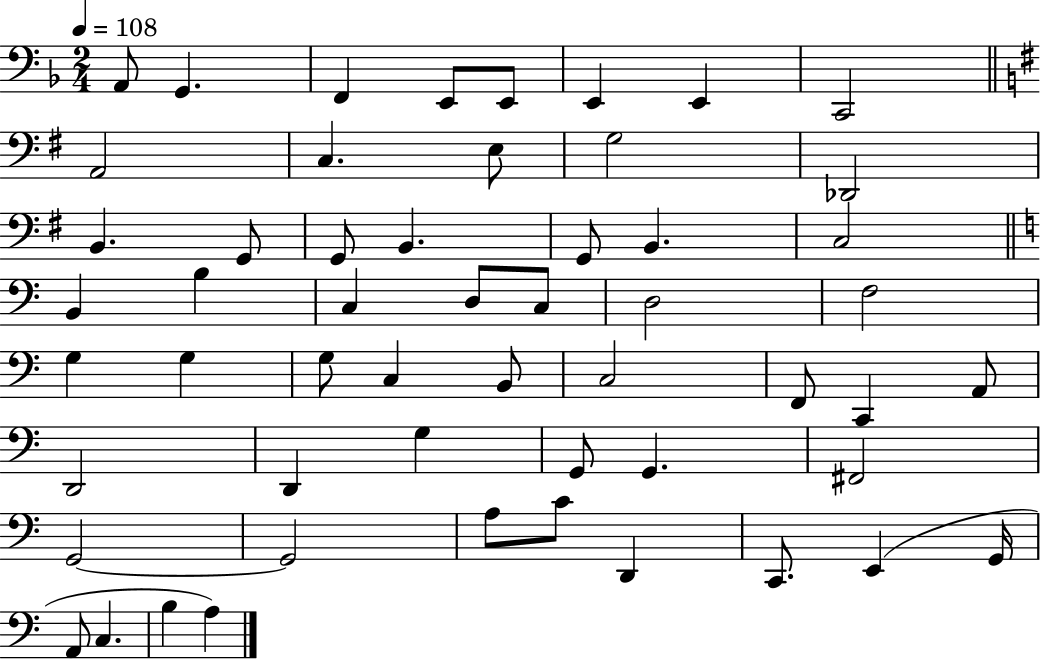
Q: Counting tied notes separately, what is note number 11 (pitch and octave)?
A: E3